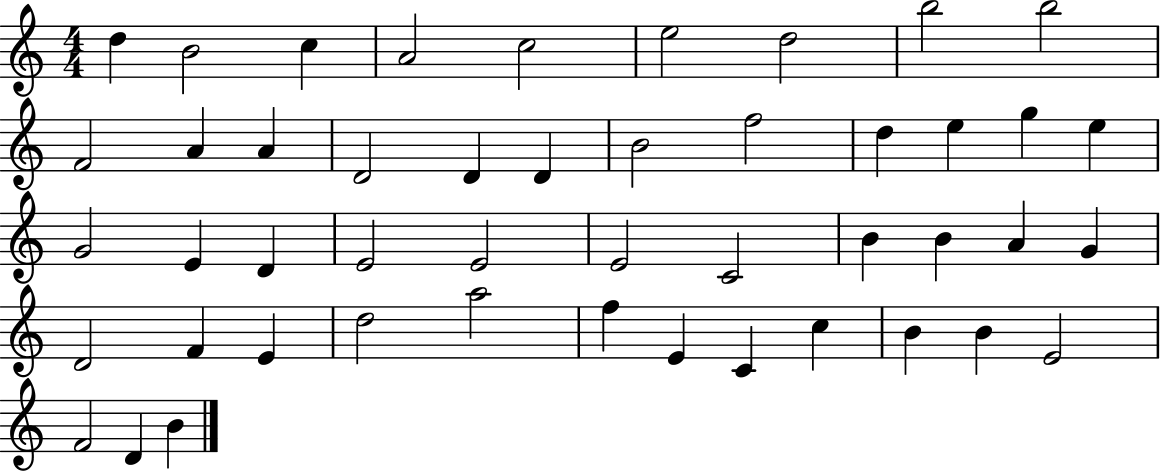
D5/q B4/h C5/q A4/h C5/h E5/h D5/h B5/h B5/h F4/h A4/q A4/q D4/h D4/q D4/q B4/h F5/h D5/q E5/q G5/q E5/q G4/h E4/q D4/q E4/h E4/h E4/h C4/h B4/q B4/q A4/q G4/q D4/h F4/q E4/q D5/h A5/h F5/q E4/q C4/q C5/q B4/q B4/q E4/h F4/h D4/q B4/q